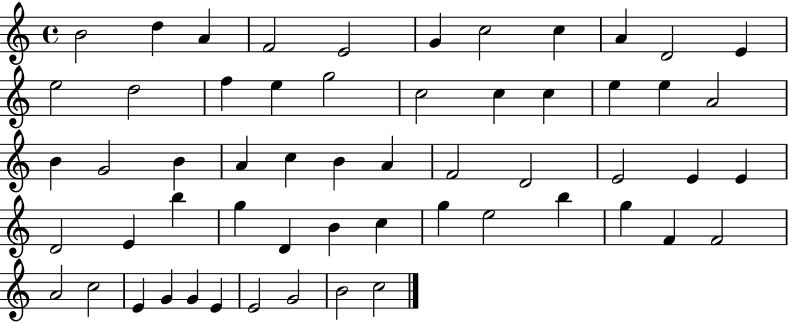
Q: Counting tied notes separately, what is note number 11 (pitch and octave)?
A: E4